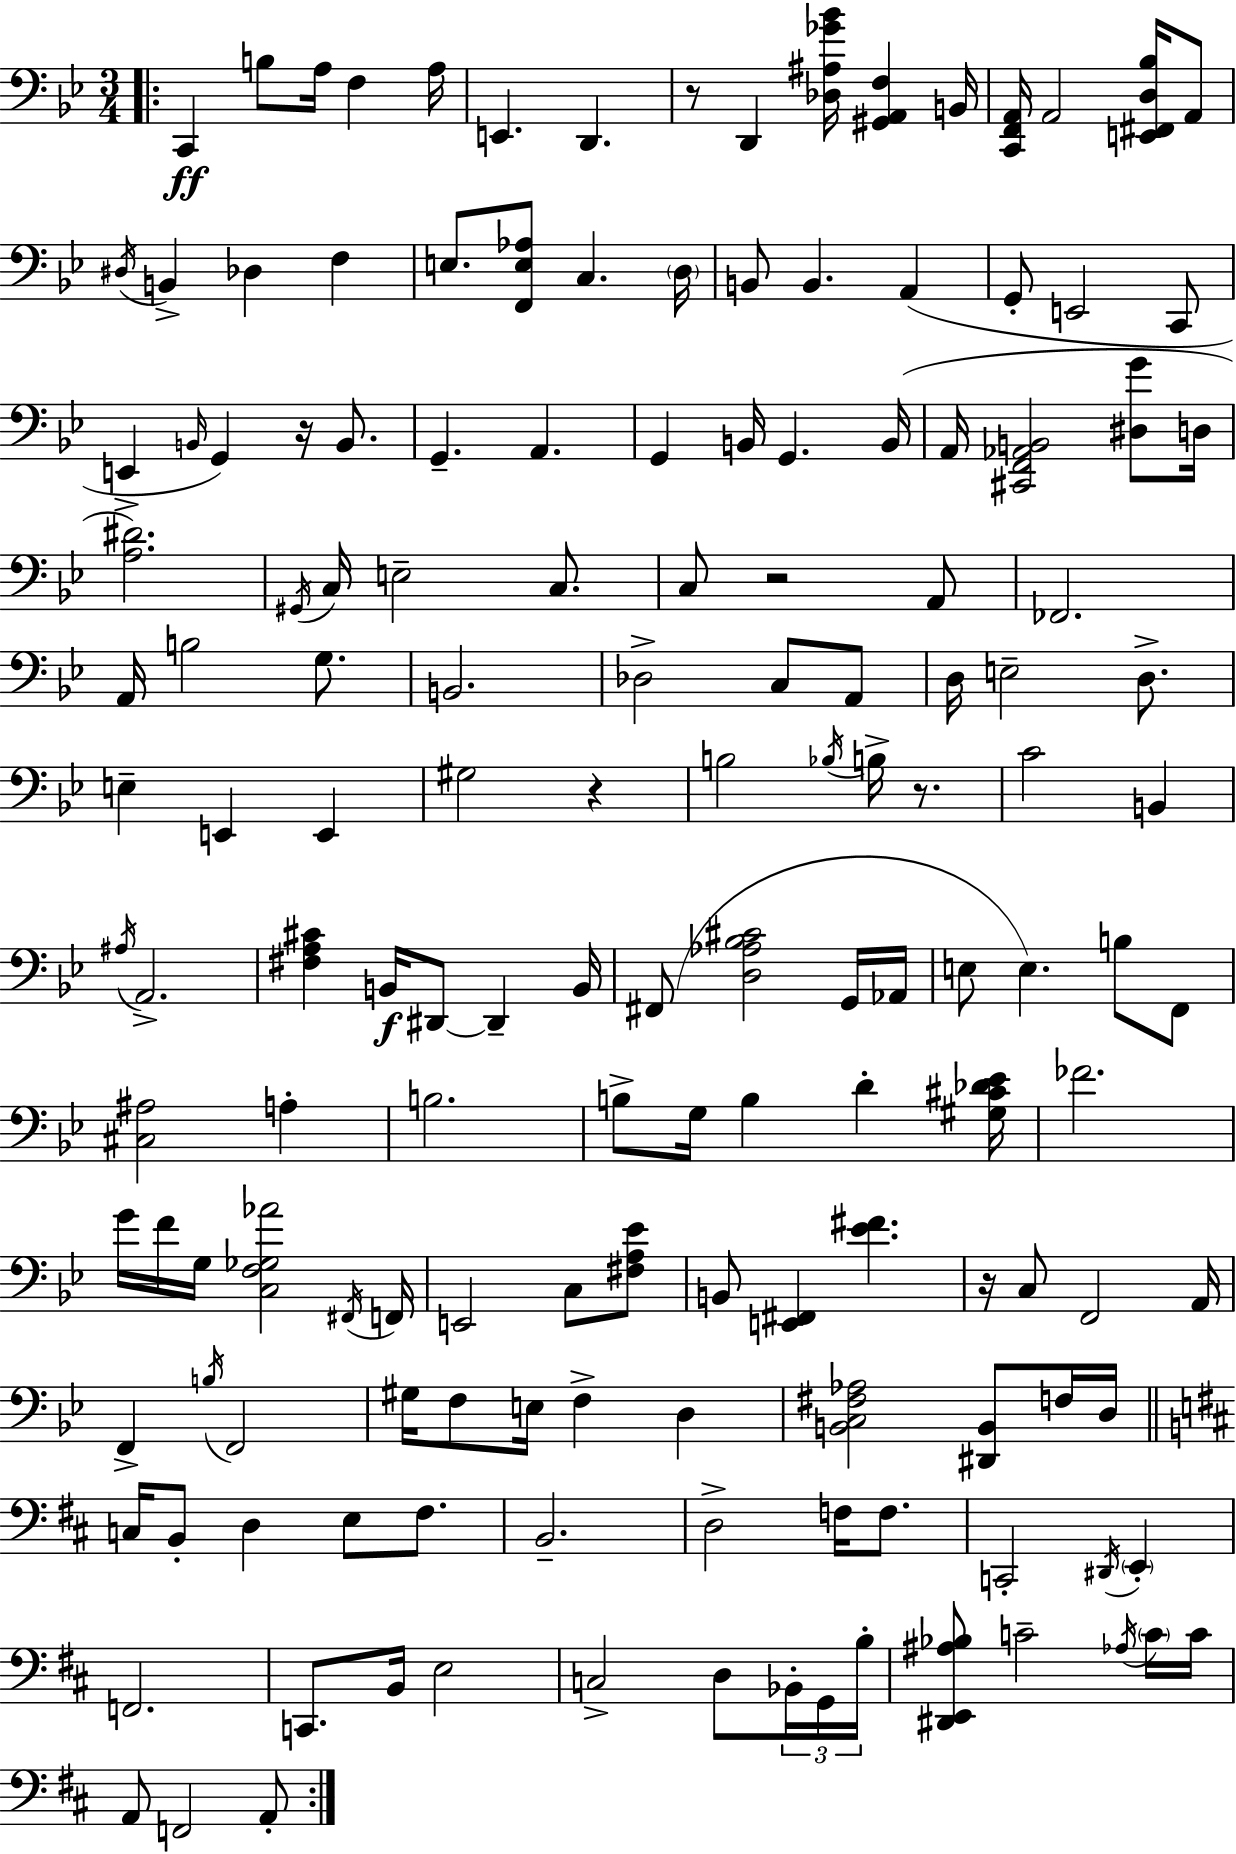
C2/q B3/e A3/s F3/q A3/s E2/q. D2/q. R/e D2/q [Db3,A#3,Gb4,Bb4]/s [G#2,A2,F3]/q B2/s [C2,F2,A2]/s A2/h [E2,F#2,D3,Bb3]/s A2/e {D#3/s} B2/q Db3/q F3/q E3/e. [F2,E3,Ab3]/e C3/q. D3/s B2/e B2/q. A2/q G2/e E2/h C2/e E2/q {B2/s} G2/q R/s B2/e. G2/q. A2/q. G2/q B2/s G2/q. B2/s A2/s [C#2,F2,Ab2,B2]/h [D#3,G4]/e D3/s [A3,D#4]/h. {G#2/s} C3/s E3/h C3/e. C3/e R/h A2/e Fb2/h. A2/s B3/h G3/e. B2/h. Db3/h C3/e A2/e D3/s E3/h D3/e. E3/q E2/q E2/q G#3/h R/q B3/h {Bb3/s} B3/s R/e. C4/h B2/q {A#3/s} A2/h. [F#3,A3,C#4]/q B2/s D#2/e D#2/q B2/s F#2/e [D3,Ab3,Bb3,C#4]/h G2/s Ab2/s E3/e E3/q. B3/e F2/e [C#3,A#3]/h A3/q B3/h. B3/e G3/s B3/q D4/q [G#3,C#4,Db4,Eb4]/s Fb4/h. G4/s F4/s G3/s [C3,F3,Gb3,Ab4]/h {F#2/s} F2/s E2/h C3/e [F#3,A3,Eb4]/e B2/e [E2,F#2]/q [Eb4,F#4]/q. R/s C3/e F2/h A2/s F2/q {B3/s} F2/h G#3/s F3/e E3/s F3/q D3/q [B2,C3,F#3,Ab3]/h [D#2,B2]/e F3/s D3/s C3/s B2/e D3/q E3/e F#3/e. B2/h. D3/h F3/s F3/e. C2/h {D#2/s} E2/q F2/h. C2/e. B2/s E3/h C3/h D3/e 3(Bb2/s G2/s B3/s) [D#2,E2,A#3,Bb3]/e C4/h {Ab3/s} C4/s C4/s A2/e F2/h A2/e